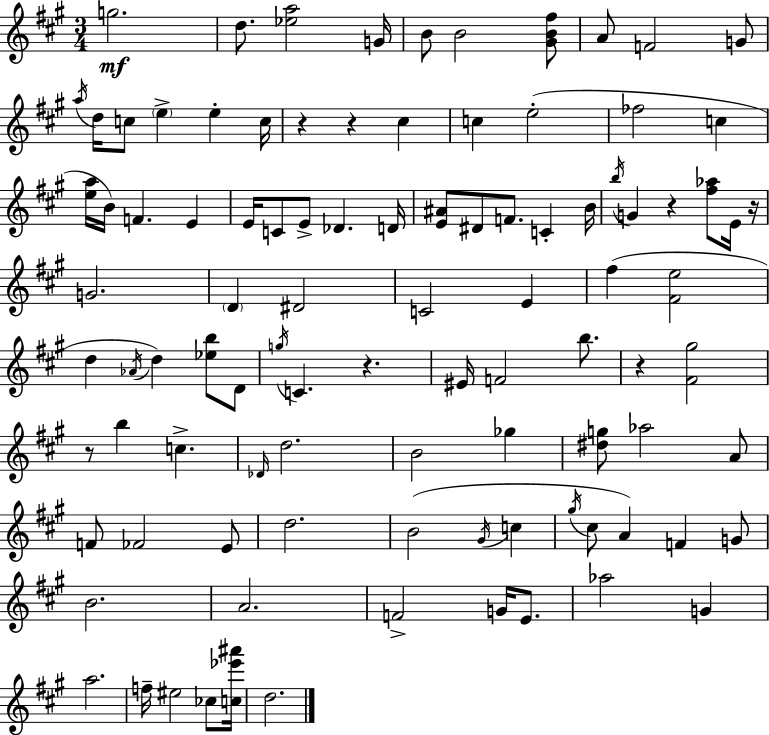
{
  \clef treble
  \numericTimeSignature
  \time 3/4
  \key a \major
  g''2.\mf | d''8. <ees'' a''>2 g'16 | b'8 b'2 <gis' b' fis''>8 | a'8 f'2 g'8 | \break \acciaccatura { a''16 } d''16 c''8 \parenthesize e''4-> e''4-. c''16 | r4 r4 cis''4 | c''4 e''2-.( | fes''2 c''4 | \break <e'' a''>16 b'16) f'4. e'4 | e'16 c'8 e'8-> des'4. d'16 | <e' ais'>8 dis'8 f'8. c'4-. b'16 | \acciaccatura { b''16 } g'4 r4 <fis'' aes''>8 e'16 r16 | \break g'2. | \parenthesize d'4 dis'2 | c'2 e'4 | fis''4( <fis' e''>2 | \break d''4 \acciaccatura { aes'16 }) d''4 <ees'' b''>8 d'8 | \acciaccatura { g''16 } c'4. r4. | eis'16 f'2 b''8. | r4 <fis' gis''>2 | \break r8 b''4 c''4.-> | \grace { des'16 } d''2. | b'2 ges''4 | <dis'' g''>8 aes''2 a'8 | \break f'8 fes'2 e'8 | d''2. | b'2( \acciaccatura { gis'16 } c''4 | \acciaccatura { gis''16 } cis''8 a'4) f'4 g'8 | \break b'2. | a'2. | f'2-> g'16 e'8. | aes''2 g'4 | \break a''2. | f''16-- eis''2 ces''8 <c'' ees''' ais'''>16 | d''2. | \bar "|."
}